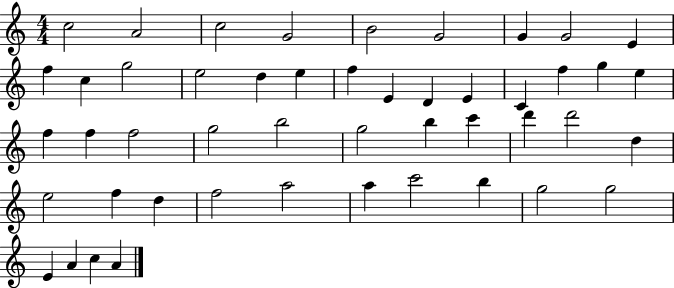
{
  \clef treble
  \numericTimeSignature
  \time 4/4
  \key c \major
  c''2 a'2 | c''2 g'2 | b'2 g'2 | g'4 g'2 e'4 | \break f''4 c''4 g''2 | e''2 d''4 e''4 | f''4 e'4 d'4 e'4 | c'4 f''4 g''4 e''4 | \break f''4 f''4 f''2 | g''2 b''2 | g''2 b''4 c'''4 | d'''4 d'''2 d''4 | \break e''2 f''4 d''4 | f''2 a''2 | a''4 c'''2 b''4 | g''2 g''2 | \break e'4 a'4 c''4 a'4 | \bar "|."
}